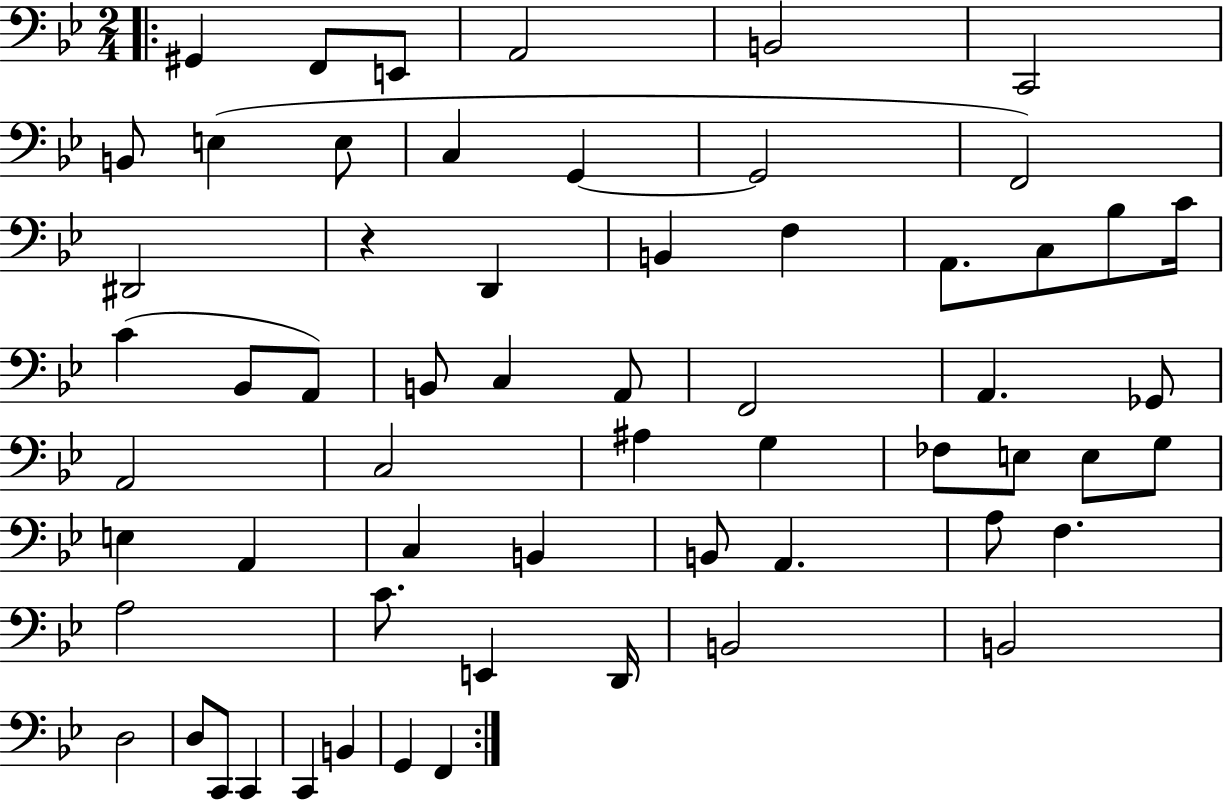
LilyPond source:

{
  \clef bass
  \numericTimeSignature
  \time 2/4
  \key bes \major
  \repeat volta 2 { \bar ".|:" gis,4 f,8 e,8 | a,2 | b,2 | c,2 | \break b,8 e4( e8 | c4 g,4~ | g,2 | f,2) | \break dis,2 | r4 d,4 | b,4 f4 | a,8. c8 bes8 c'16 | \break c'4( bes,8 a,8) | b,8 c4 a,8 | f,2 | a,4. ges,8 | \break a,2 | c2 | ais4 g4 | fes8 e8 e8 g8 | \break e4 a,4 | c4 b,4 | b,8 a,4. | a8 f4. | \break a2 | c'8. e,4 d,16 | b,2 | b,2 | \break d2 | d8 c,8 c,4 | c,4 b,4 | g,4 f,4 | \break }
}